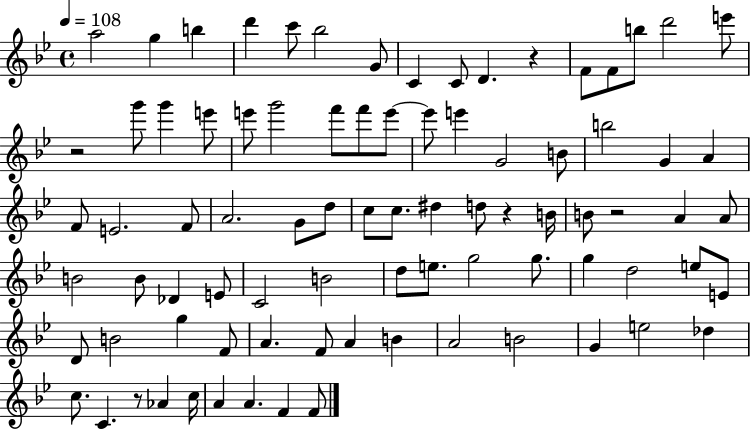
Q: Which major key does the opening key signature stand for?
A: Bb major